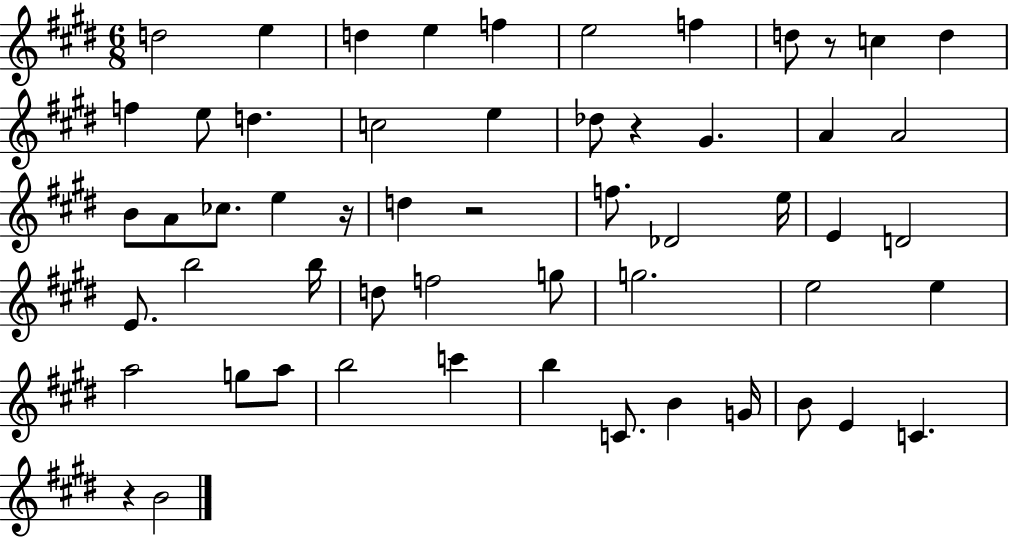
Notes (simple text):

D5/h E5/q D5/q E5/q F5/q E5/h F5/q D5/e R/e C5/q D5/q F5/q E5/e D5/q. C5/h E5/q Db5/e R/q G#4/q. A4/q A4/h B4/e A4/e Cb5/e. E5/q R/s D5/q R/h F5/e. Db4/h E5/s E4/q D4/h E4/e. B5/h B5/s D5/e F5/h G5/e G5/h. E5/h E5/q A5/h G5/e A5/e B5/h C6/q B5/q C4/e. B4/q G4/s B4/e E4/q C4/q. R/q B4/h